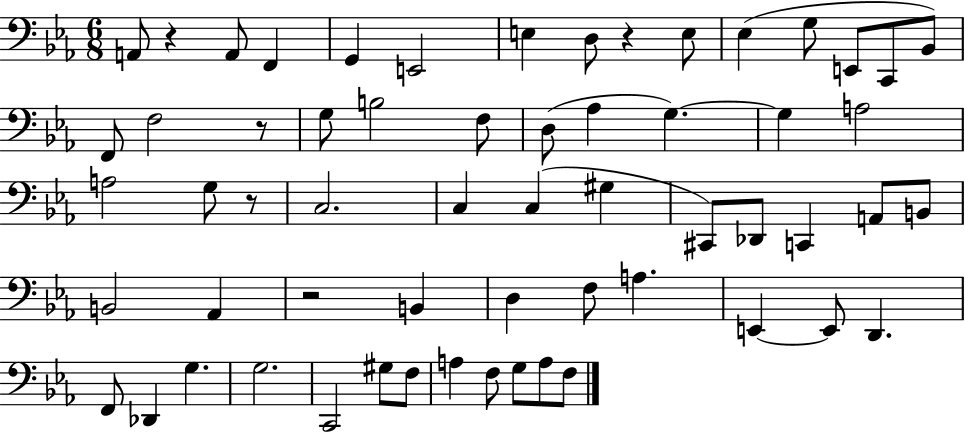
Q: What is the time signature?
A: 6/8